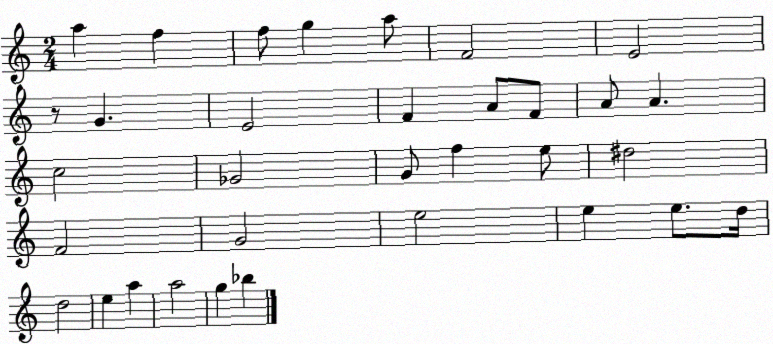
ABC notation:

X:1
T:
M:2/4
L:1/8
K:C
a2 f2 | f g2 a | F4 | E4 |
z G3 | E4 | F2 A F | A A3 |
c4 | _G4 | G f2 e | ^d4 |
F4 | G4 | e4 | e2 e3/2 d/2 |
d4 | e2 a2 | a4 | g2 _b2 |]